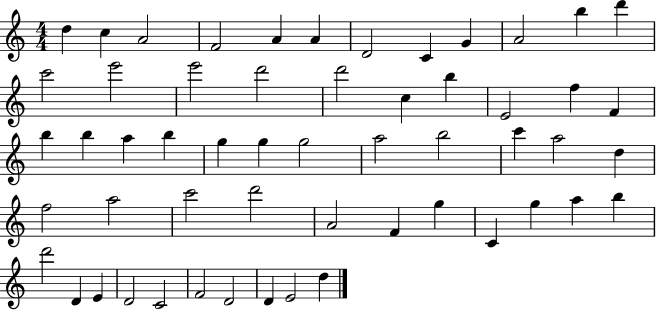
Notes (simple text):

D5/q C5/q A4/h F4/h A4/q A4/q D4/h C4/q G4/q A4/h B5/q D6/q C6/h E6/h E6/h D6/h D6/h C5/q B5/q E4/h F5/q F4/q B5/q B5/q A5/q B5/q G5/q G5/q G5/h A5/h B5/h C6/q A5/h D5/q F5/h A5/h C6/h D6/h A4/h F4/q G5/q C4/q G5/q A5/q B5/q D6/h D4/q E4/q D4/h C4/h F4/h D4/h D4/q E4/h D5/q